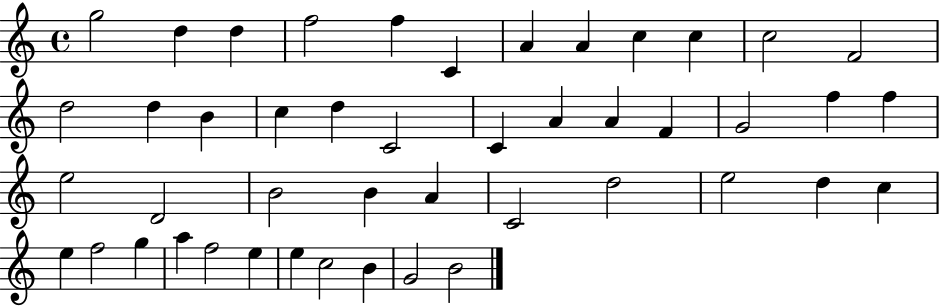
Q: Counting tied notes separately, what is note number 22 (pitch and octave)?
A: F4